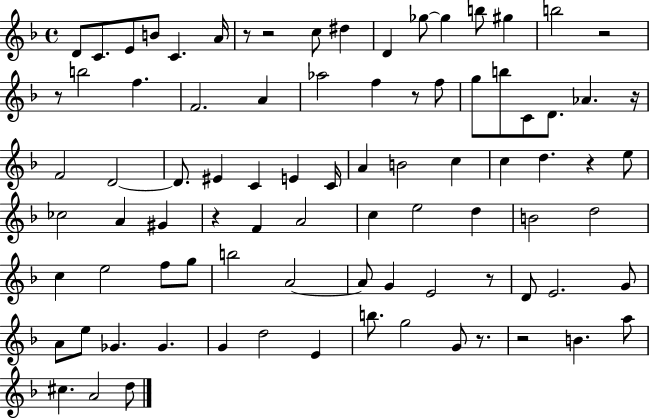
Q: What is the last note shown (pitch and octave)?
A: D5